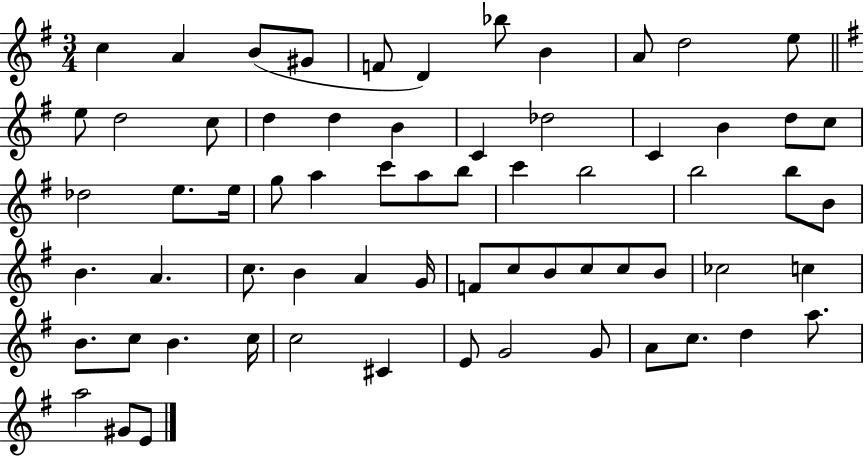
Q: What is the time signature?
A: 3/4